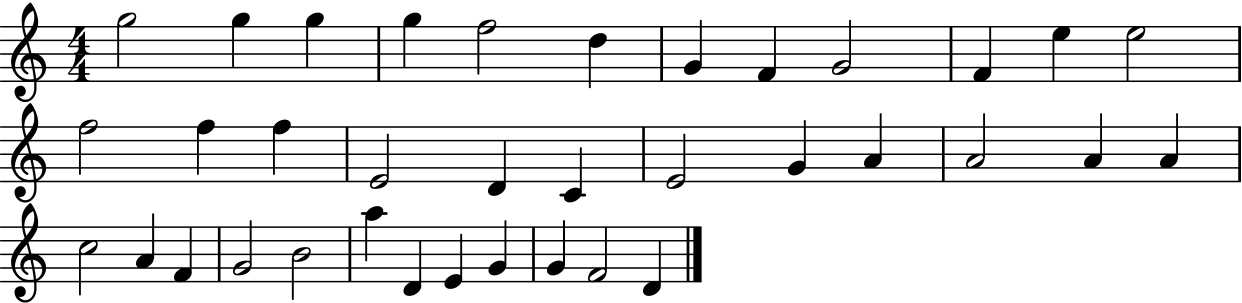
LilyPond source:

{
  \clef treble
  \numericTimeSignature
  \time 4/4
  \key c \major
  g''2 g''4 g''4 | g''4 f''2 d''4 | g'4 f'4 g'2 | f'4 e''4 e''2 | \break f''2 f''4 f''4 | e'2 d'4 c'4 | e'2 g'4 a'4 | a'2 a'4 a'4 | \break c''2 a'4 f'4 | g'2 b'2 | a''4 d'4 e'4 g'4 | g'4 f'2 d'4 | \break \bar "|."
}